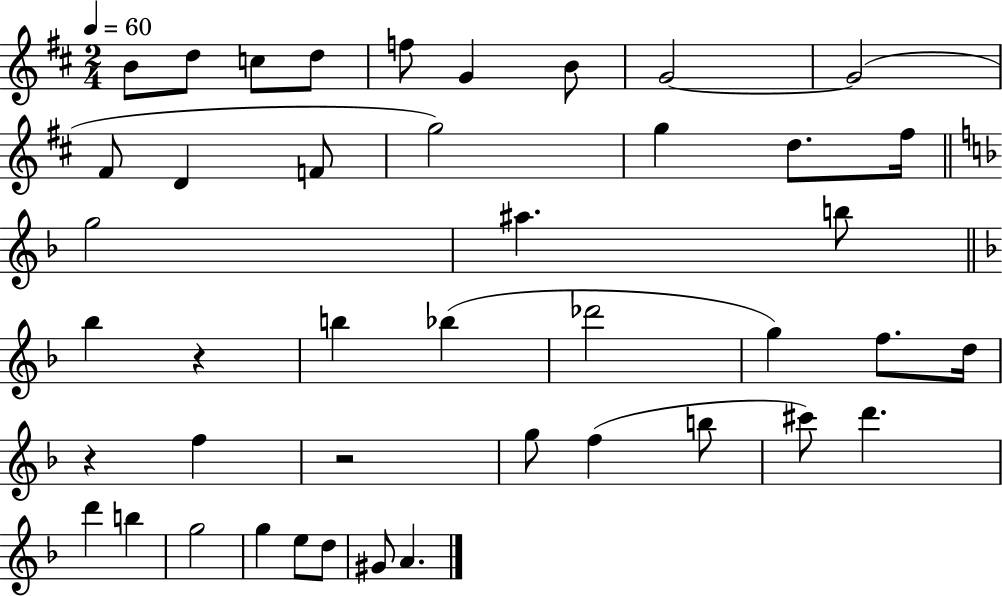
B4/e D5/e C5/e D5/e F5/e G4/q B4/e G4/h G4/h F#4/e D4/q F4/e G5/h G5/q D5/e. F#5/s G5/h A#5/q. B5/e Bb5/q R/q B5/q Bb5/q Db6/h G5/q F5/e. D5/s R/q F5/q R/h G5/e F5/q B5/e C#6/e D6/q. D6/q B5/q G5/h G5/q E5/e D5/e G#4/e A4/q.